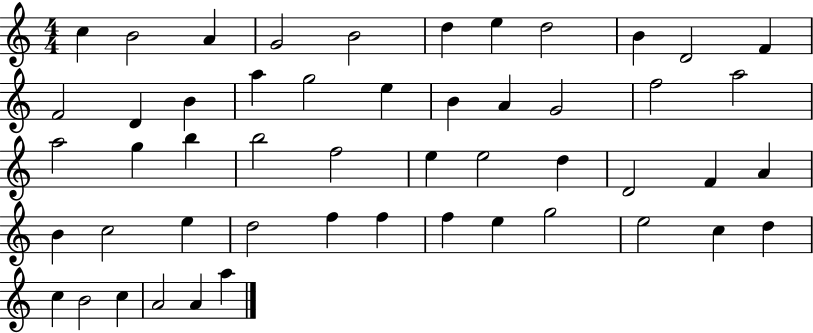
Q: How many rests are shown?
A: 0